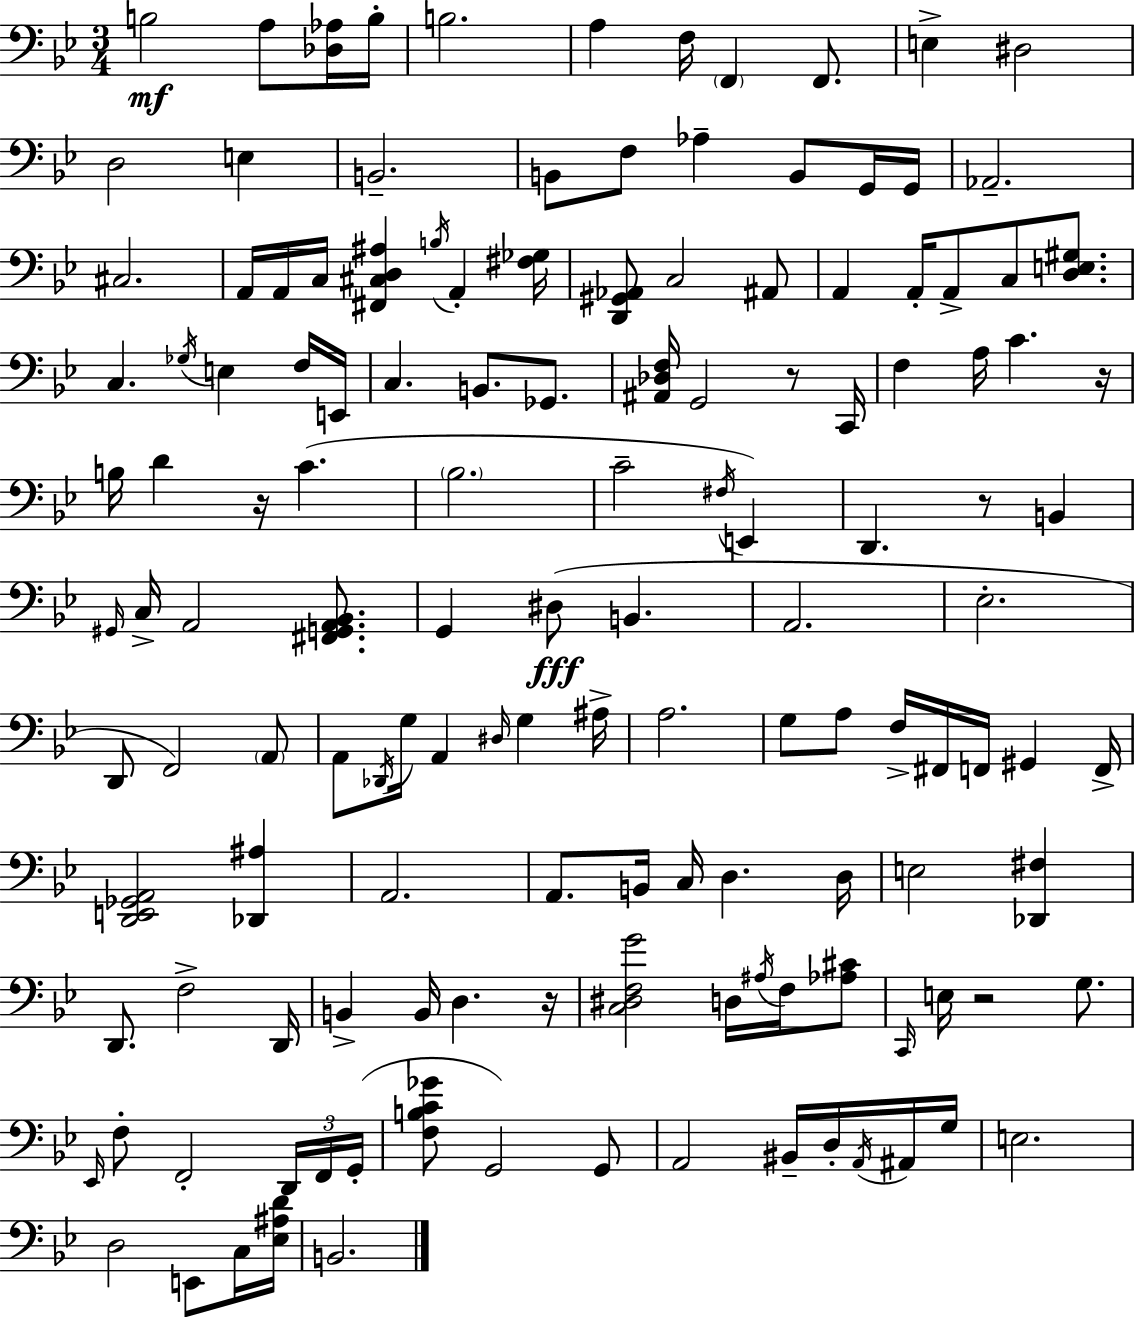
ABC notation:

X:1
T:
M:3/4
L:1/8
K:Gm clef=bass
!mf!=B,4 A, [_D,_A,]/2 .=B,/2 | =B,6 | A,2 F,/2 F,,2 F,,3/2 | !accent!=E,2 ^D,4 |
D,4 =E,2 | !tenuto!=B,,6 | =B,, F, !tenuto!_A,2 =B,, G,,/2 G,,/2 | !tenuto!_A,,6 |
^C,6 | A,,/2 A,,/2 C,/2 [^F,,^C,D,^A,]2 {/=B,/2} .=A,,2 [^F,_G,]/2 | [D,,^G,,_A,,] C,4 ^A,, | A,,2 .A,,/2 !accent!A,, C, [D,=E,^G,]3/2 |
C,3 {/_G,/2} =E,2 F,/2 =E,,/2 | C,3 =B,,3/2 _G,,3/2 | [^A,,_D,F,]/2 G,,4 z C,,/2 | F,2 A,/2 C3 z/2 |
=B,/2 D2 z/2 (C3 | B,6 | !tenuto!C4 {/^F,/2} =E,,2) | D,,3 z =B,,2 |
{^G,,/2} !accent!C,/2 A,,4 [^F,,=G,,A,,B,,]3/2 | G,,2 (!fff!^D, =B,,3 | A,,6 | .E,6 |
D,, F,,4) A,, | A,, {/_D,,/2} G,/2 A,,2 {^D,/2} G,2 !accent!^A,/2 | A,6 | G, A, !accent!F,/2 ^F,,/2 =F,,/2 ^G,,2 !accent!=F,,/2 |
[D,,=E,,_G,,A,,]4 [_D,,^A,]2 | A,,6 | A,,3/2 =B,,/2 C,/2 D,3 D,/2 | =E,4 [_D,,^F,]2 |
D,,3/2 !accent!F,4 D,,/2 | !accent!=B,,2 =B,,/2 D,3 z/2 | [C,^D,F,G]4 =D,/2 {/^A,/2} F,/2 [_A,^C] | {C,,/2} =E,/2 z4 G,3/2 |
{E,,/2} .F, .F,,4 (3D,,/2 F,,/2 (.G,,/2 | [F,=B,C_G] =G,,4) =G,, | A,,4 !tenuto!^B,,/2 .D,/2 {/A,,/2} ^A,,/2 G,/2 | =E,6 |
D,4 =E,, C,/2 [_E,^A,D]/2 | =B,,6 |]